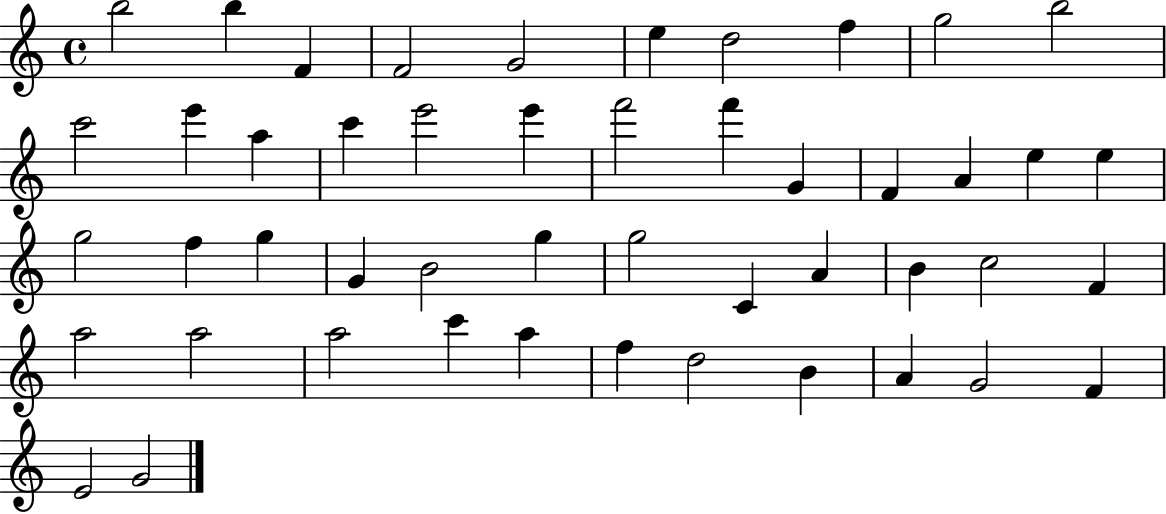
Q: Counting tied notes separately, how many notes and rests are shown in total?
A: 48